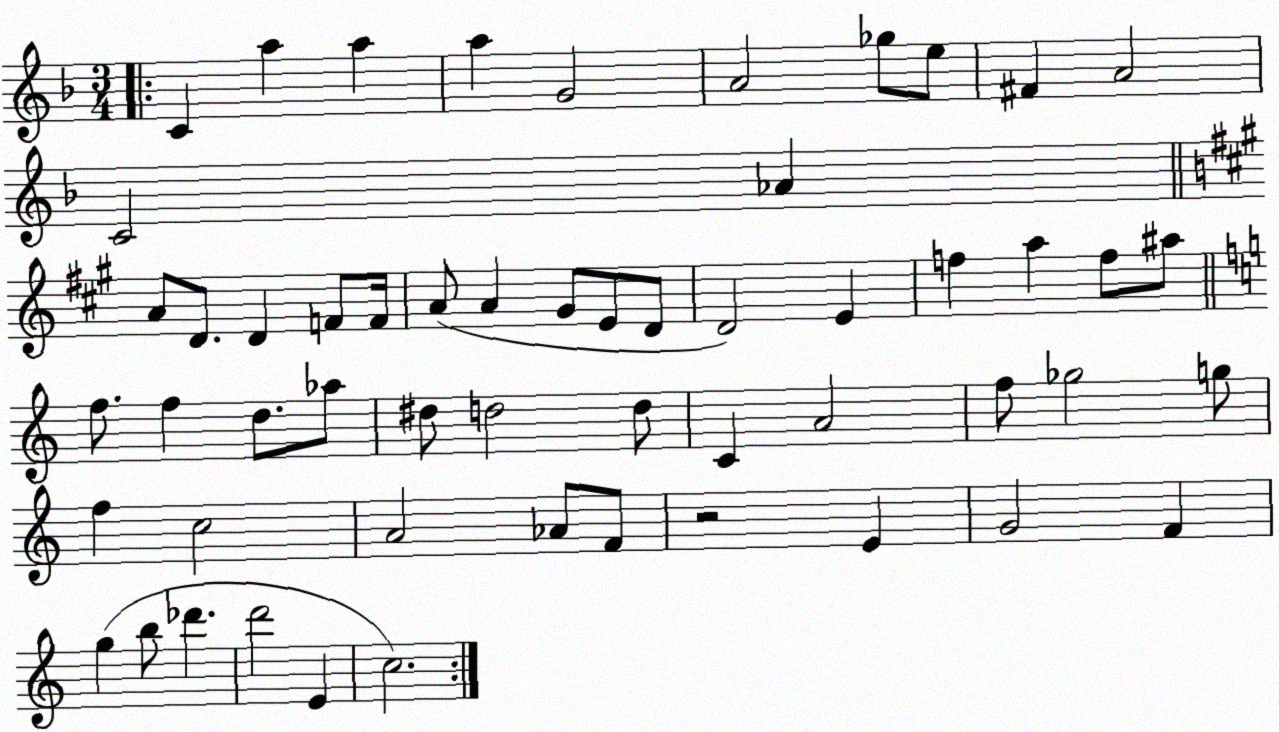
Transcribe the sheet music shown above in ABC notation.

X:1
T:
M:3/4
L:1/8
K:F
|: C2 a2 a2 | a2 G4 | A4 _g e | ^F2 A4 |
C4 _A2 ||
K:A
A D3/2 D2 =F =F/2 | (A A2 G E D | D4) E2 | =f2 a2 =f ^a ||
K:Am
f3/2 f2 d3/2 _a | ^d =d4 =d | C2 A4 | f _g4 =g |
f2 c4 | A4 _A F | z4 E2 | G4 F2 |
(g2 b _d'3 | d'4 E2 | c6) :|